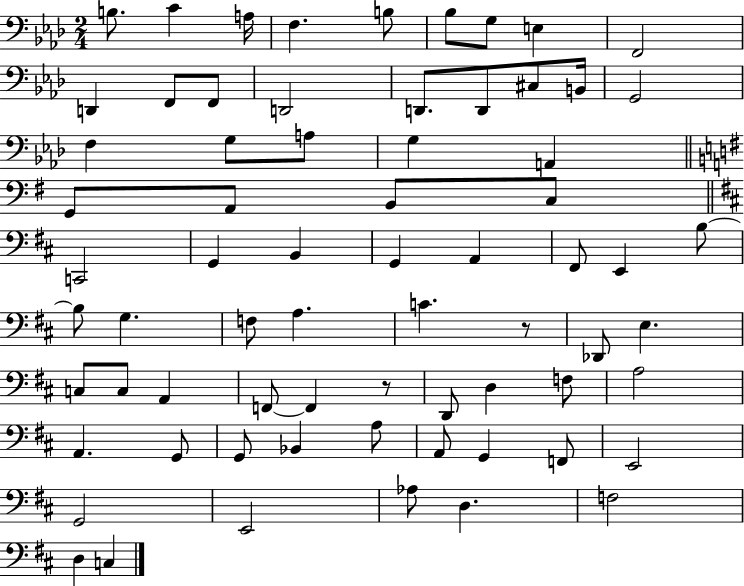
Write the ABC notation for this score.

X:1
T:
M:2/4
L:1/8
K:Ab clef=bass
=B,3/2 C2 =A,/2 | F,3 =B, | B, G, =E,2 | F,,4 |
=D,,2 F,, F,, | =D,,4 | =D,,3/2 =D,, ^C, =B,,/2 | G,,4 |
F,2 G, =A, | G,2 =A,,2 ||
K:Em clef=bass
G,, A,, B,, C, ||
K:D clef=bass
=C,,4 | G,,2 B,,2 | G,,2 A,,2 | F,, E,,2 B,- |
B, G,3 | =F, A,3 | =C3 z | _D,, E,3 |
=C, =C, A,,2 | =F,,- =F,,2 z | D,, D,2 =F, | A,4 |
A,,3 G,, | G,, _B,,2 A, | A,, G,,2 =F,, | E,,4 |
G,,4 | E,,4 | _A, D,3 | =F,4 |
D,2 =C,2 |]